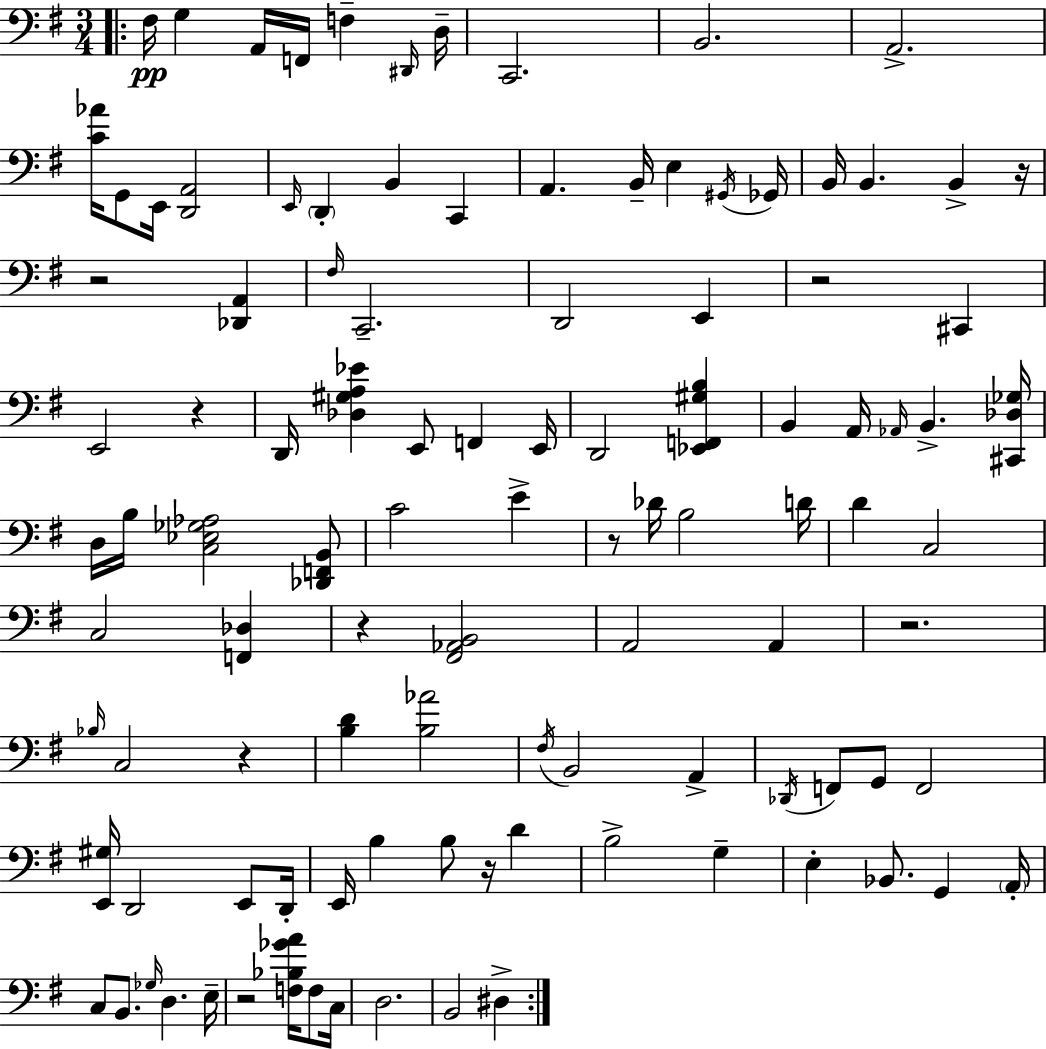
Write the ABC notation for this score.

X:1
T:
M:3/4
L:1/8
K:G clef=bass
|: !pp!F,/2 G,2 A,,/2 =F,,/2 !tenuto!=F,2 {^D,,/2} !tenuto!=D,/2 | C,,6 | B,,6 | !accent!A,,6 |
[C_A]/2 G,, E,,/2 [D,,=A,,]4 | {E,,/2} .D,,2 B,,2 C,,2 | A,,3 !tenuto!B,,/2 E,2 {/^G,,/2} _G,,/2 | B,,/2 B,,3 !accent!B,,2 z/2 |
z4 [_D,,A,,]2 | {F,/2} !tenuto!C,,6 | D,,4 E,,2 | z4 ^C,,2 |
E,,4 z2 | D,,/2 [_D,^G,A,_E]2 =E,, =F,,2 =E,,/2 | D,,4 [_E,,=F,,^G,B,]2 | B,,2 A,,/2 {_A,,/2} !accent!B,,3 [^C,,_D,_G,]/2 |
D,/2 B,/2 [C,_E,_G,_A,]4 [_D,,=F,,B,,] | C4 !accent!E2 | z _D/2 B,4 =D/2 | D2 C,4 |
C,4 [=F,,_D,]2 | z2 [F,,_A,,B,,]4 | A,,4 A,,2 | z6 |
{_B,/2} C,4 z2 | [B,D]2 [B,_A]4 | {/F,/2} B,,4 !accent!A,,2 | {/_D,,/2} =F,, G,, =F,,4 |
[E,,^G,]/2 D,,4 E,, .D,,/2 | E,,/2 B,2 B, z/2 D2 | !accent!B,4 !tenuto!G,2 | .E,2 _B,,3/2 G,,2 .A,,/2 |
C, B,,3/2 {_G,/2} D,3 !tenuto!E,/2 | z4 [=F,_B,_GA]/2 =F, C,/2 | D,6 | B,,4 !accent!^D,2 :|